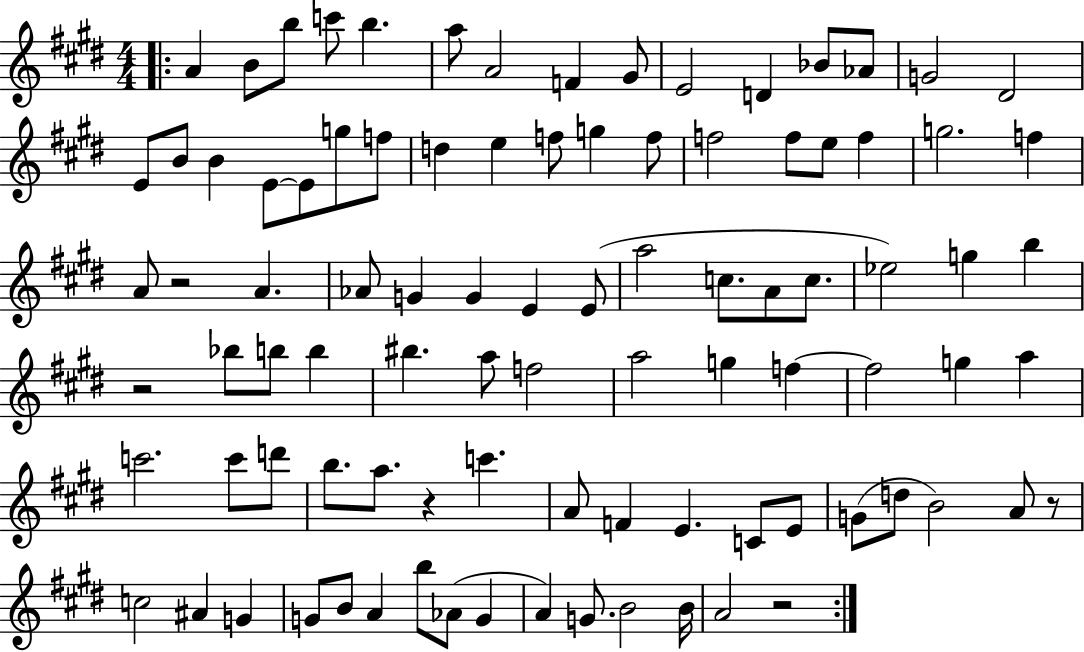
{
  \clef treble
  \numericTimeSignature
  \time 4/4
  \key e \major
  \repeat volta 2 { \bar ".|:" a'4 b'8 b''8 c'''8 b''4. | a''8 a'2 f'4 gis'8 | e'2 d'4 bes'8 aes'8 | g'2 dis'2 | \break e'8 b'8 b'4 e'8~ e'8 g''8 f''8 | d''4 e''4 f''8 g''4 f''8 | f''2 f''8 e''8 f''4 | g''2. f''4 | \break a'8 r2 a'4. | aes'8 g'4 g'4 e'4 e'8( | a''2 c''8. a'8 c''8. | ees''2) g''4 b''4 | \break r2 bes''8 b''8 b''4 | bis''4. a''8 f''2 | a''2 g''4 f''4~ | f''2 g''4 a''4 | \break c'''2. c'''8 d'''8 | b''8. a''8. r4 c'''4. | a'8 f'4 e'4. c'8 e'8 | g'8( d''8 b'2) a'8 r8 | \break c''2 ais'4 g'4 | g'8 b'8 a'4 b''8 aes'8( g'4 | a'4) g'8. b'2 b'16 | a'2 r2 | \break }
}